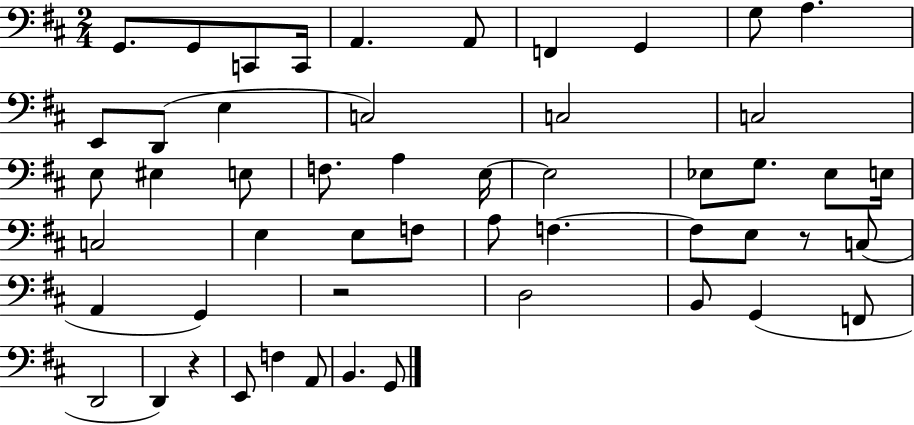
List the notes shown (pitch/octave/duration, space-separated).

G2/e. G2/e C2/e C2/s A2/q. A2/e F2/q G2/q G3/e A3/q. E2/e D2/e E3/q C3/h C3/h C3/h E3/e E#3/q E3/e F3/e. A3/q E3/s E3/h Eb3/e G3/e. Eb3/e E3/s C3/h E3/q E3/e F3/e A3/e F3/q. F3/e E3/e R/e C3/e A2/q G2/q R/h D3/h B2/e G2/q F2/e D2/h D2/q R/q E2/e F3/q A2/e B2/q. G2/e